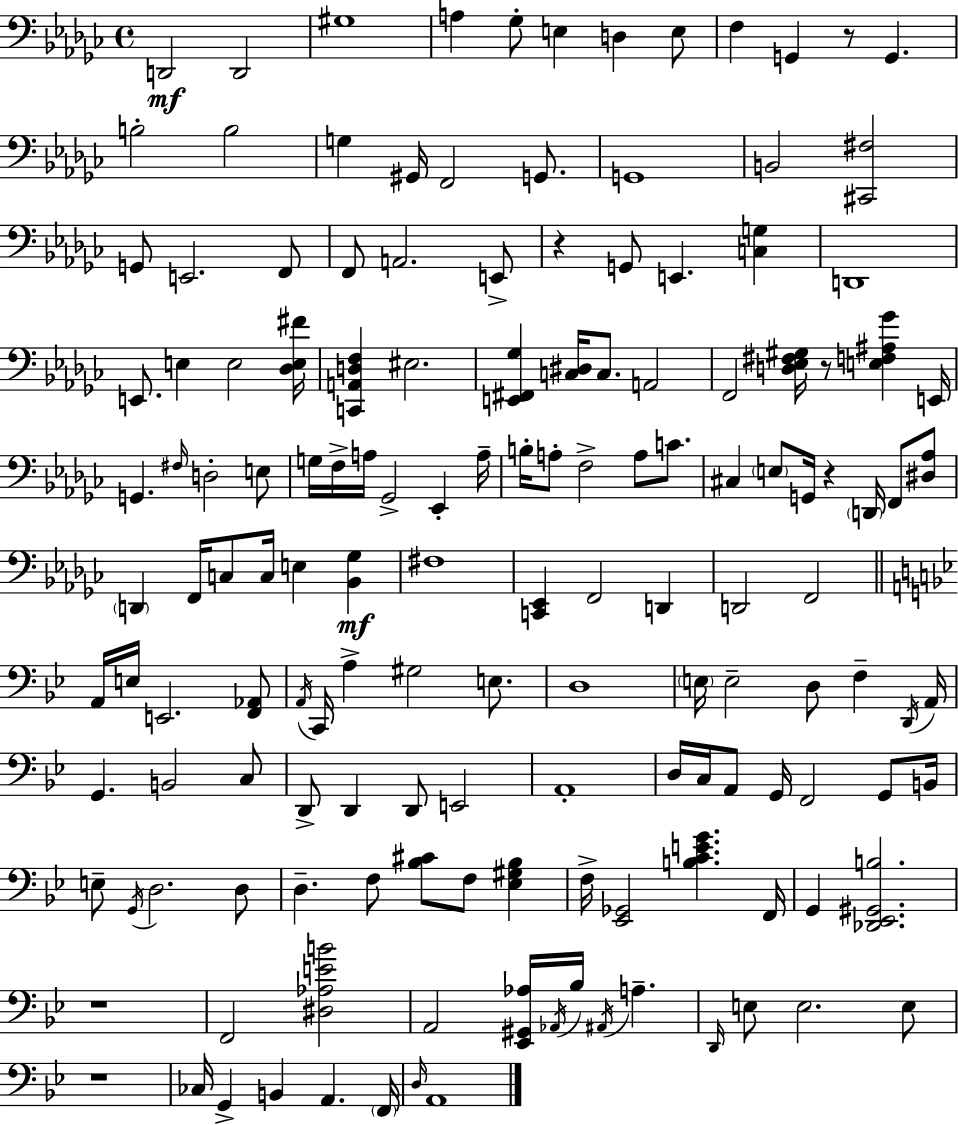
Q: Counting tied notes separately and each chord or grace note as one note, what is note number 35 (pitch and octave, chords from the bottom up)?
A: [C2,A2,D3,F3]